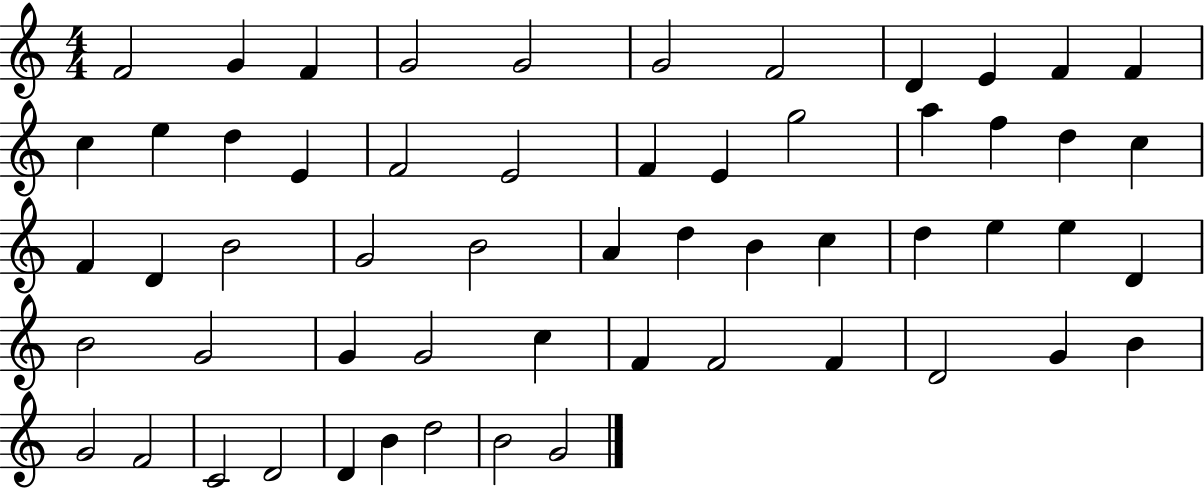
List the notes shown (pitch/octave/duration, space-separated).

F4/h G4/q F4/q G4/h G4/h G4/h F4/h D4/q E4/q F4/q F4/q C5/q E5/q D5/q E4/q F4/h E4/h F4/q E4/q G5/h A5/q F5/q D5/q C5/q F4/q D4/q B4/h G4/h B4/h A4/q D5/q B4/q C5/q D5/q E5/q E5/q D4/q B4/h G4/h G4/q G4/h C5/q F4/q F4/h F4/q D4/h G4/q B4/q G4/h F4/h C4/h D4/h D4/q B4/q D5/h B4/h G4/h